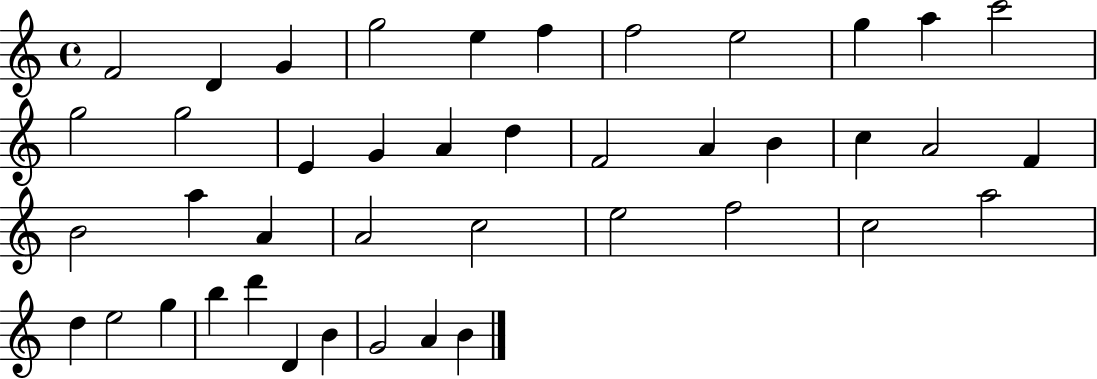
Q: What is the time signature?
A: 4/4